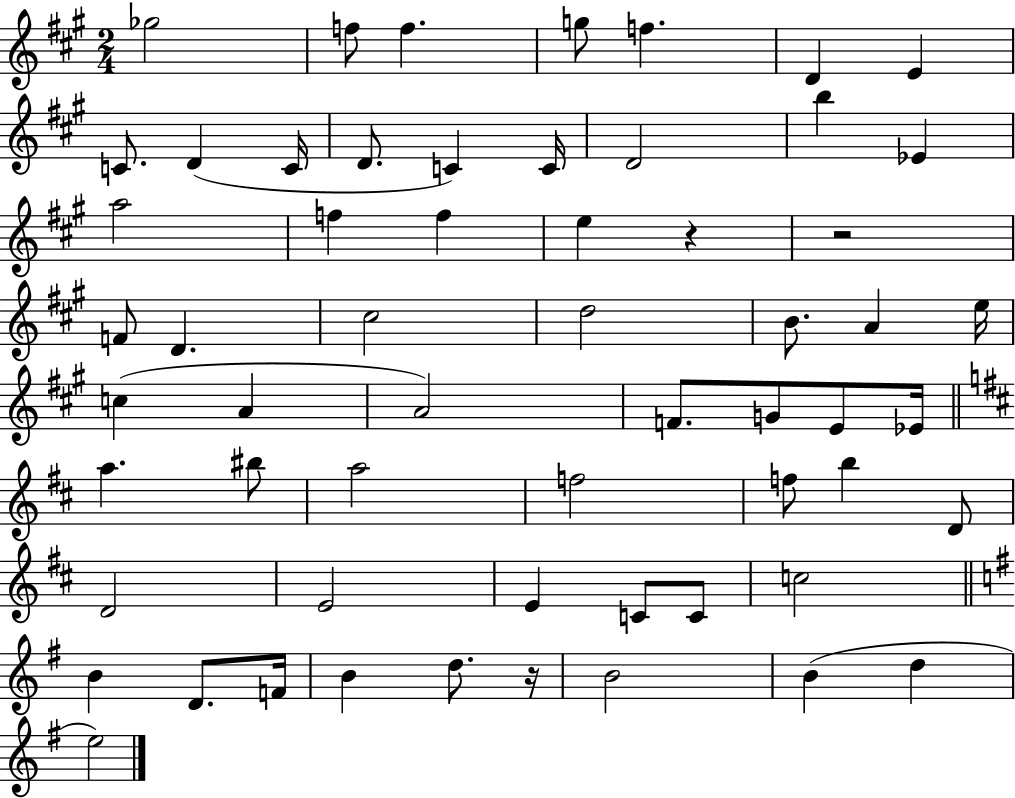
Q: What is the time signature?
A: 2/4